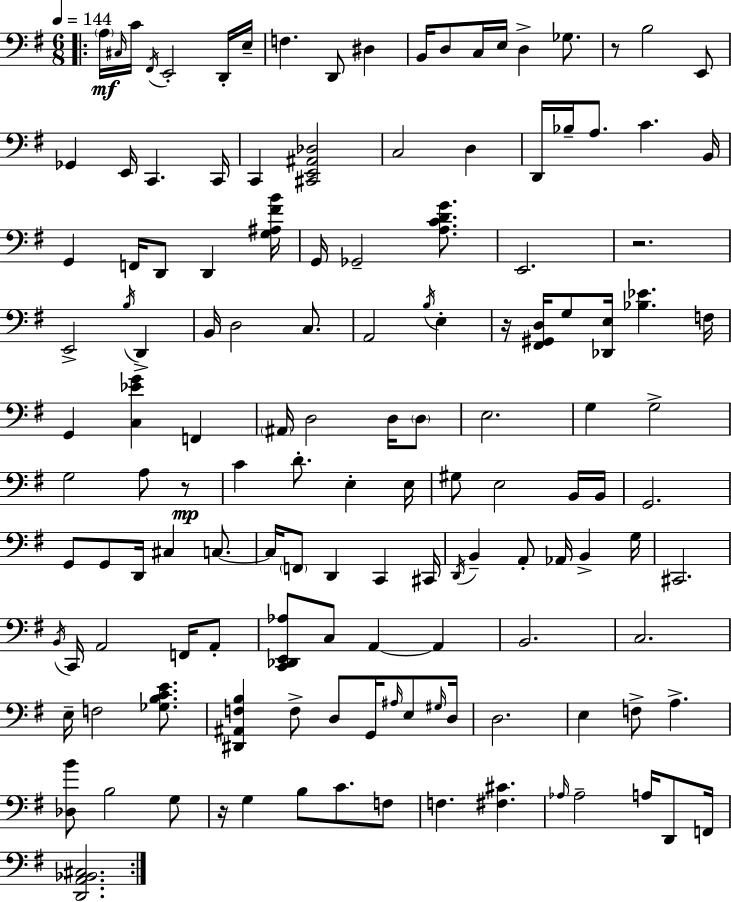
X:1
T:
M:6/8
L:1/8
Q:1/4=144
K:G clef=bass
|: !mf!A,/2 {^C,/2} =C/2 {/F,,/2} .E,,4 .D,,/2 !tenuto!E,/2 | =F,3 D,, ^D,2 | B,,/2 D, C,/2 E,/2 !accent!D,2 _G,3/2 | z B,4 E,, |
_G,,2 E,,/2 C,,3 C,,/2 | C,,2 [^C,,E,,^A,,_D,]4 | C,4 D,2 | D,,/2 !tenuto!_B,/2 A,3/2 C3 =B,,/2 |
G,,2 =F,,/2 D,, D,,2 [G,^A,^FB]/2 | G,,/2 !tenuto!_G,,4 [A,CD=G]3/2 | E,,6 | z6 |
!accent!E,,4 {/B,/2} !accent!D,,2 | B,,/2 D,4 C,3/2 | A,,4 {/B,/2} .E,2 | z/2 [F,,^G,,D,]/2 =G, [_D,,E,]/2 [_B,_E]3 =F,/2 |
G,,2 [C,_EG]2 =F,,2 | ^A,,/2 D,4 D,/2 D, | E,6 | G,2 !accent!G,4 |
G,4 A, !mp!z | C2 .D3/2 .E,2 E,/2 | ^G, E,4 B,,/2 B,,/2 | G,,6 |
G,, G,, D,,/2 ^C,2 =C,3/2- | C,/2 =F,, D,,2 C,,2 ^C,,/2 | {/D,,/2} !tenuto!B,,2 .A,, _A,,/2 !accent!B,,2 G,/2 | ^C,,6 |
{/B,,/2} C,,/2 A,,4 =F,,/2 .A,, | [C,,_D,,E,,_A,] C, =A,,2- =A,,2 | B,,6 | C,6 |
!tenuto!E,/2 =F,4 [_G,B,CE]3/2 | [^D,,^A,,=F,B,]2 !accent!=F, =D, G,,/2 {^A,/2} E, {^G,/2} =D,/2 | D,6 | E,2 !accent!=F, !accent!A,3 |
[_D,B] B,4 G, | z/2 G,2 B, C3/2 =F, | =F,3 [^F,^C]3 | {_A,/2} !tenuto!_A,4 =A,/2 D,, =F,,/2 |
[D,,A,,_B,,^C,]6 :|